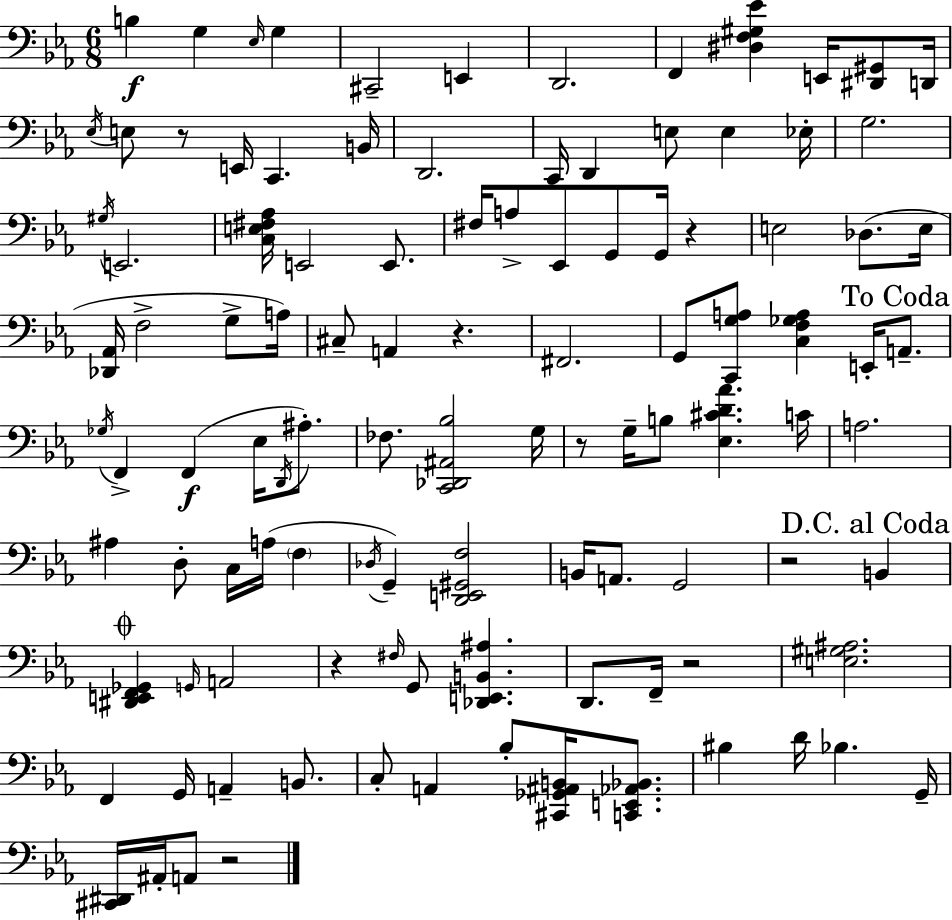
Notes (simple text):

B3/q G3/q {Eb3/s} G3/q C#2/h E2/q D2/h. F2/q [D#3,F3,G#3,Eb4]/q E2/s [D#2,G#2]/e D2/s {Eb3/s} E3/e R/e E2/s C2/q. B2/s D2/h. C2/s D2/q E3/e E3/q Eb3/s G3/h. {G#3/s} E2/h. [C3,E3,F#3,Ab3]/s E2/h E2/e. F#3/s A3/e Eb2/e G2/e G2/s R/q E3/h Db3/e. E3/s [Db2,Ab2]/s F3/h G3/e A3/s C#3/e A2/q R/q. F#2/h. G2/e [C2,G3,A3]/e [C3,F3,Gb3,A3]/q E2/s A2/e. {Gb3/s} F2/q F2/q Eb3/s {D2/s} A#3/e. Fb3/e. [C2,Db2,A#2,Bb3]/h G3/s R/e G3/s B3/e [Eb3,C#4,D4,Ab4]/q. C4/s A3/h. A#3/q D3/e C3/s A3/s F3/q {Db3/s} G2/q [D2,E2,G#2,F3]/h B2/s A2/e. G2/h R/h B2/q [D#2,E2,F2,Gb2]/q {G2/s} A2/h R/q {F#3/s} G2/e [Db2,E2,B2,A#3]/q. D2/e. F2/s R/h [E3,G#3,A#3]/h. F2/q G2/s A2/q B2/e. C3/e A2/q Bb3/e [C#2,Gb2,A#2,B2]/s [C2,E2,Ab2,Bb2]/e. B#3/q D4/s Bb3/q. G2/s [C#2,D#2]/s A#2/s A2/e R/h